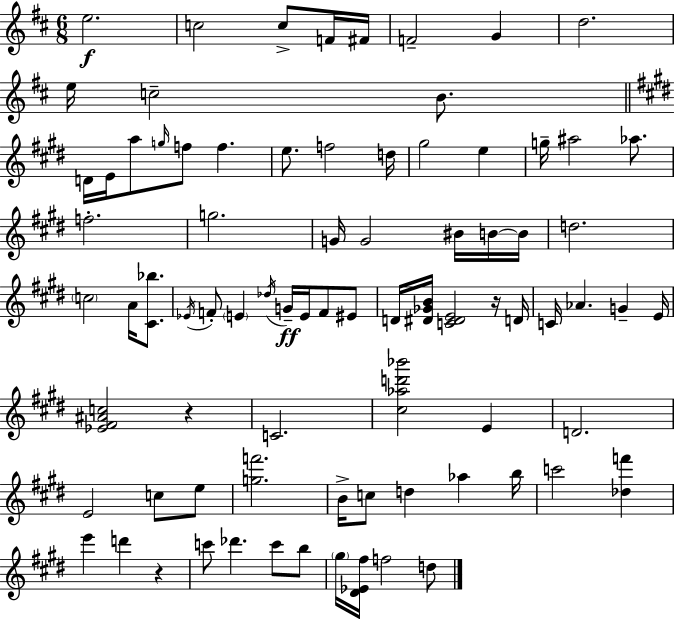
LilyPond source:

{
  \clef treble
  \numericTimeSignature
  \time 6/8
  \key d \major
  e''2.\f | c''2 c''8-> f'16 fis'16 | f'2-- g'4 | d''2. | \break e''16 c''2-- b'8. | \bar "||" \break \key e \major d'16 e'16 a''8 \grace { g''16 } f''8 f''4. | e''8. f''2 d''16 | gis''2 e''4 | g''16-- ais''2 aes''8. | \break f''2.-. | g''2. | g'16 g'2 bis'16 b'16~ b'16 | d''2. | \break \parenthesize c''2 a'16 <cis' bes''>8. | \acciaccatura { ees'16 } f'8-. \parenthesize e'4 \acciaccatura { des''16 } g'16--\ff e'16 f'8 eis'8 | d'16 <dis' ges' b'>16 <c' dis' e'>2 r16 d'16 | c'16 aes'4. g'4-- e'16 | \break <ees' fis' ais' c''>2 r4 | c'2. | <cis'' aes'' d''' bes'''>2 e'4 | d'2. | \break e'2 c''8 e''8 | <g'' f'''>2. | b'16-> c''8 d''4 aes''4 b''16 | c'''2 <des'' f'''>4 | \break e'''4 d'''4 r4 | c'''8 des'''4. c'''8 b''8 | \parenthesize gis''16 <dis' ees' fis''>16 f''2 d''8 | \bar "|."
}